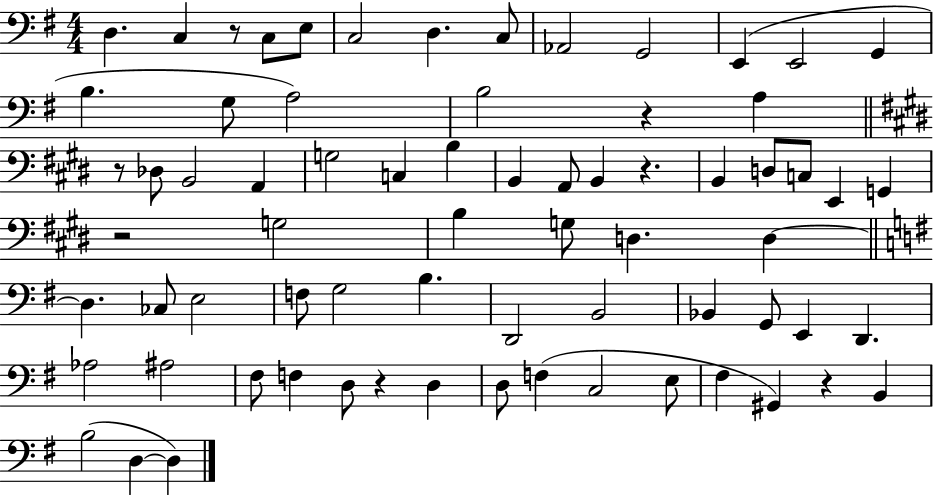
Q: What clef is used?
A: bass